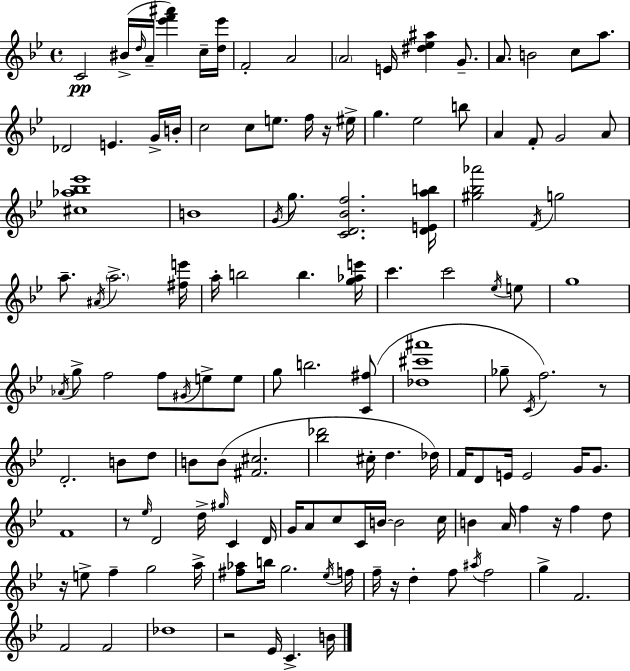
{
  \clef treble
  \time 4/4
  \defaultTimeSignature
  \key g \minor
  c'2\pp bis'16->( \grace { d''16 } a'16-- <ees''' f''' ais'''>4) c''16-- <d'' ees'''>16 | f'2-. a'2 | \parenthesize a'2 e'16 <dis'' ees'' ais''>4 g'8.-- | a'8. b'2 c''8 a''8. | \break des'2 e'4. g'16-> b'16-. | c''2 c''8 e''8. f''16 r16 eis''16-> | g''4. ees''2 b''8 | a'4 f'8-. g'2 a'8 | \break <cis'' aes'' bes'' ees'''>1 | b'1 | \acciaccatura { g'16 } g''8. <c' d' bes' f''>2. <d' e' a'' b''>16 | <gis'' bes'' aes'''>2 \acciaccatura { f'16 } g''2 | \break a''8.-- \acciaccatura { ais'16 } \parenthesize a''2.-> <fis'' e'''>16 | a''16-. b''2 b''4. <g'' aes'' e'''>16 | c'''4. c'''2 \acciaccatura { ees''16 } e''8 | g''1 | \break \acciaccatura { aes'16 } g''8-> f''2 f''8 \acciaccatura { gis'16 } e''8-> e''8 | g''8 b''2. <c' fis''>8( | <des'' cis''' ais'''>1 | ges''8-- \acciaccatura { c'16 } f''2.) r8 | \break d'2.-. b'8 d''8 | b'8 b'8( <fis' cis''>2. | <bes'' des'''>2 cis''16-. d''4. des''16) | f'16 d'8 e'16 e'2 g'16 g'8. | \break f'1 | r8 \grace { ees''16 } d'2 d''16-> \grace { gis''16 } c'4 d'16 | g'16 a'8 c''8 c'16 b'16~ b'2 c''16 | b'4 a'16 f''4 r16 f''4 d''8 | \break r16 e''8-> f''4-- g''2 a''16-> | <fis'' aes''>8 b''16 g''2. \acciaccatura { ees''16 } f''16 | f''16-- r16 d''4-. f''8 \acciaccatura { ais''16 } f''2 | g''4-> f'2. | \break f'2 f'2 | des''1 | r2 ees'16 c'4.-> b'16 | \bar "|."
}